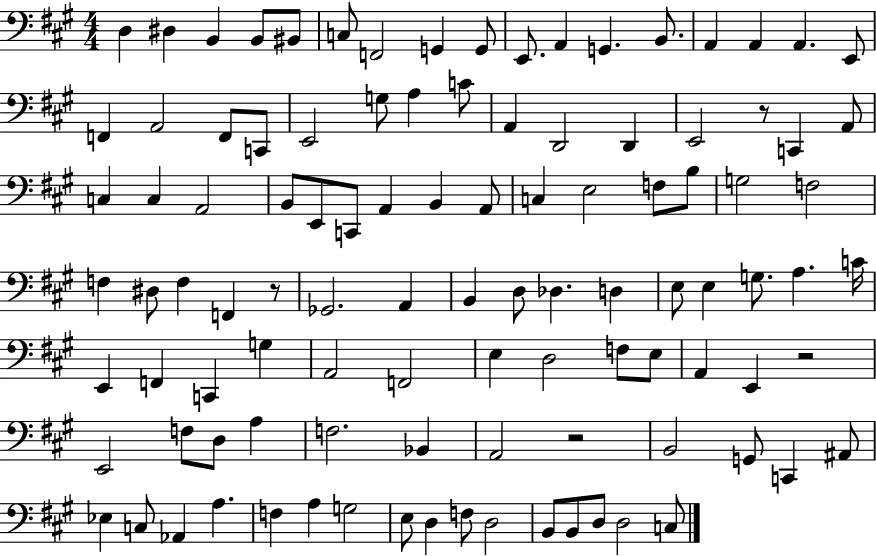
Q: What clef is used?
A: bass